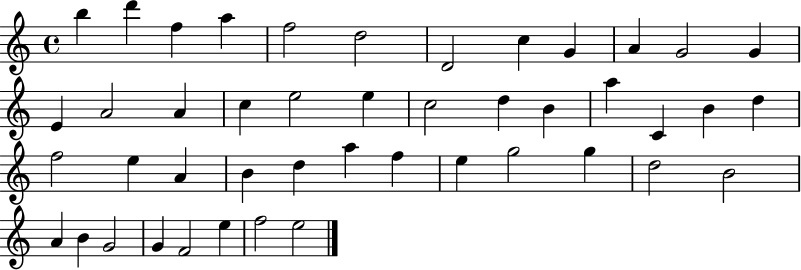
B5/q D6/q F5/q A5/q F5/h D5/h D4/h C5/q G4/q A4/q G4/h G4/q E4/q A4/h A4/q C5/q E5/h E5/q C5/h D5/q B4/q A5/q C4/q B4/q D5/q F5/h E5/q A4/q B4/q D5/q A5/q F5/q E5/q G5/h G5/q D5/h B4/h A4/q B4/q G4/h G4/q F4/h E5/q F5/h E5/h